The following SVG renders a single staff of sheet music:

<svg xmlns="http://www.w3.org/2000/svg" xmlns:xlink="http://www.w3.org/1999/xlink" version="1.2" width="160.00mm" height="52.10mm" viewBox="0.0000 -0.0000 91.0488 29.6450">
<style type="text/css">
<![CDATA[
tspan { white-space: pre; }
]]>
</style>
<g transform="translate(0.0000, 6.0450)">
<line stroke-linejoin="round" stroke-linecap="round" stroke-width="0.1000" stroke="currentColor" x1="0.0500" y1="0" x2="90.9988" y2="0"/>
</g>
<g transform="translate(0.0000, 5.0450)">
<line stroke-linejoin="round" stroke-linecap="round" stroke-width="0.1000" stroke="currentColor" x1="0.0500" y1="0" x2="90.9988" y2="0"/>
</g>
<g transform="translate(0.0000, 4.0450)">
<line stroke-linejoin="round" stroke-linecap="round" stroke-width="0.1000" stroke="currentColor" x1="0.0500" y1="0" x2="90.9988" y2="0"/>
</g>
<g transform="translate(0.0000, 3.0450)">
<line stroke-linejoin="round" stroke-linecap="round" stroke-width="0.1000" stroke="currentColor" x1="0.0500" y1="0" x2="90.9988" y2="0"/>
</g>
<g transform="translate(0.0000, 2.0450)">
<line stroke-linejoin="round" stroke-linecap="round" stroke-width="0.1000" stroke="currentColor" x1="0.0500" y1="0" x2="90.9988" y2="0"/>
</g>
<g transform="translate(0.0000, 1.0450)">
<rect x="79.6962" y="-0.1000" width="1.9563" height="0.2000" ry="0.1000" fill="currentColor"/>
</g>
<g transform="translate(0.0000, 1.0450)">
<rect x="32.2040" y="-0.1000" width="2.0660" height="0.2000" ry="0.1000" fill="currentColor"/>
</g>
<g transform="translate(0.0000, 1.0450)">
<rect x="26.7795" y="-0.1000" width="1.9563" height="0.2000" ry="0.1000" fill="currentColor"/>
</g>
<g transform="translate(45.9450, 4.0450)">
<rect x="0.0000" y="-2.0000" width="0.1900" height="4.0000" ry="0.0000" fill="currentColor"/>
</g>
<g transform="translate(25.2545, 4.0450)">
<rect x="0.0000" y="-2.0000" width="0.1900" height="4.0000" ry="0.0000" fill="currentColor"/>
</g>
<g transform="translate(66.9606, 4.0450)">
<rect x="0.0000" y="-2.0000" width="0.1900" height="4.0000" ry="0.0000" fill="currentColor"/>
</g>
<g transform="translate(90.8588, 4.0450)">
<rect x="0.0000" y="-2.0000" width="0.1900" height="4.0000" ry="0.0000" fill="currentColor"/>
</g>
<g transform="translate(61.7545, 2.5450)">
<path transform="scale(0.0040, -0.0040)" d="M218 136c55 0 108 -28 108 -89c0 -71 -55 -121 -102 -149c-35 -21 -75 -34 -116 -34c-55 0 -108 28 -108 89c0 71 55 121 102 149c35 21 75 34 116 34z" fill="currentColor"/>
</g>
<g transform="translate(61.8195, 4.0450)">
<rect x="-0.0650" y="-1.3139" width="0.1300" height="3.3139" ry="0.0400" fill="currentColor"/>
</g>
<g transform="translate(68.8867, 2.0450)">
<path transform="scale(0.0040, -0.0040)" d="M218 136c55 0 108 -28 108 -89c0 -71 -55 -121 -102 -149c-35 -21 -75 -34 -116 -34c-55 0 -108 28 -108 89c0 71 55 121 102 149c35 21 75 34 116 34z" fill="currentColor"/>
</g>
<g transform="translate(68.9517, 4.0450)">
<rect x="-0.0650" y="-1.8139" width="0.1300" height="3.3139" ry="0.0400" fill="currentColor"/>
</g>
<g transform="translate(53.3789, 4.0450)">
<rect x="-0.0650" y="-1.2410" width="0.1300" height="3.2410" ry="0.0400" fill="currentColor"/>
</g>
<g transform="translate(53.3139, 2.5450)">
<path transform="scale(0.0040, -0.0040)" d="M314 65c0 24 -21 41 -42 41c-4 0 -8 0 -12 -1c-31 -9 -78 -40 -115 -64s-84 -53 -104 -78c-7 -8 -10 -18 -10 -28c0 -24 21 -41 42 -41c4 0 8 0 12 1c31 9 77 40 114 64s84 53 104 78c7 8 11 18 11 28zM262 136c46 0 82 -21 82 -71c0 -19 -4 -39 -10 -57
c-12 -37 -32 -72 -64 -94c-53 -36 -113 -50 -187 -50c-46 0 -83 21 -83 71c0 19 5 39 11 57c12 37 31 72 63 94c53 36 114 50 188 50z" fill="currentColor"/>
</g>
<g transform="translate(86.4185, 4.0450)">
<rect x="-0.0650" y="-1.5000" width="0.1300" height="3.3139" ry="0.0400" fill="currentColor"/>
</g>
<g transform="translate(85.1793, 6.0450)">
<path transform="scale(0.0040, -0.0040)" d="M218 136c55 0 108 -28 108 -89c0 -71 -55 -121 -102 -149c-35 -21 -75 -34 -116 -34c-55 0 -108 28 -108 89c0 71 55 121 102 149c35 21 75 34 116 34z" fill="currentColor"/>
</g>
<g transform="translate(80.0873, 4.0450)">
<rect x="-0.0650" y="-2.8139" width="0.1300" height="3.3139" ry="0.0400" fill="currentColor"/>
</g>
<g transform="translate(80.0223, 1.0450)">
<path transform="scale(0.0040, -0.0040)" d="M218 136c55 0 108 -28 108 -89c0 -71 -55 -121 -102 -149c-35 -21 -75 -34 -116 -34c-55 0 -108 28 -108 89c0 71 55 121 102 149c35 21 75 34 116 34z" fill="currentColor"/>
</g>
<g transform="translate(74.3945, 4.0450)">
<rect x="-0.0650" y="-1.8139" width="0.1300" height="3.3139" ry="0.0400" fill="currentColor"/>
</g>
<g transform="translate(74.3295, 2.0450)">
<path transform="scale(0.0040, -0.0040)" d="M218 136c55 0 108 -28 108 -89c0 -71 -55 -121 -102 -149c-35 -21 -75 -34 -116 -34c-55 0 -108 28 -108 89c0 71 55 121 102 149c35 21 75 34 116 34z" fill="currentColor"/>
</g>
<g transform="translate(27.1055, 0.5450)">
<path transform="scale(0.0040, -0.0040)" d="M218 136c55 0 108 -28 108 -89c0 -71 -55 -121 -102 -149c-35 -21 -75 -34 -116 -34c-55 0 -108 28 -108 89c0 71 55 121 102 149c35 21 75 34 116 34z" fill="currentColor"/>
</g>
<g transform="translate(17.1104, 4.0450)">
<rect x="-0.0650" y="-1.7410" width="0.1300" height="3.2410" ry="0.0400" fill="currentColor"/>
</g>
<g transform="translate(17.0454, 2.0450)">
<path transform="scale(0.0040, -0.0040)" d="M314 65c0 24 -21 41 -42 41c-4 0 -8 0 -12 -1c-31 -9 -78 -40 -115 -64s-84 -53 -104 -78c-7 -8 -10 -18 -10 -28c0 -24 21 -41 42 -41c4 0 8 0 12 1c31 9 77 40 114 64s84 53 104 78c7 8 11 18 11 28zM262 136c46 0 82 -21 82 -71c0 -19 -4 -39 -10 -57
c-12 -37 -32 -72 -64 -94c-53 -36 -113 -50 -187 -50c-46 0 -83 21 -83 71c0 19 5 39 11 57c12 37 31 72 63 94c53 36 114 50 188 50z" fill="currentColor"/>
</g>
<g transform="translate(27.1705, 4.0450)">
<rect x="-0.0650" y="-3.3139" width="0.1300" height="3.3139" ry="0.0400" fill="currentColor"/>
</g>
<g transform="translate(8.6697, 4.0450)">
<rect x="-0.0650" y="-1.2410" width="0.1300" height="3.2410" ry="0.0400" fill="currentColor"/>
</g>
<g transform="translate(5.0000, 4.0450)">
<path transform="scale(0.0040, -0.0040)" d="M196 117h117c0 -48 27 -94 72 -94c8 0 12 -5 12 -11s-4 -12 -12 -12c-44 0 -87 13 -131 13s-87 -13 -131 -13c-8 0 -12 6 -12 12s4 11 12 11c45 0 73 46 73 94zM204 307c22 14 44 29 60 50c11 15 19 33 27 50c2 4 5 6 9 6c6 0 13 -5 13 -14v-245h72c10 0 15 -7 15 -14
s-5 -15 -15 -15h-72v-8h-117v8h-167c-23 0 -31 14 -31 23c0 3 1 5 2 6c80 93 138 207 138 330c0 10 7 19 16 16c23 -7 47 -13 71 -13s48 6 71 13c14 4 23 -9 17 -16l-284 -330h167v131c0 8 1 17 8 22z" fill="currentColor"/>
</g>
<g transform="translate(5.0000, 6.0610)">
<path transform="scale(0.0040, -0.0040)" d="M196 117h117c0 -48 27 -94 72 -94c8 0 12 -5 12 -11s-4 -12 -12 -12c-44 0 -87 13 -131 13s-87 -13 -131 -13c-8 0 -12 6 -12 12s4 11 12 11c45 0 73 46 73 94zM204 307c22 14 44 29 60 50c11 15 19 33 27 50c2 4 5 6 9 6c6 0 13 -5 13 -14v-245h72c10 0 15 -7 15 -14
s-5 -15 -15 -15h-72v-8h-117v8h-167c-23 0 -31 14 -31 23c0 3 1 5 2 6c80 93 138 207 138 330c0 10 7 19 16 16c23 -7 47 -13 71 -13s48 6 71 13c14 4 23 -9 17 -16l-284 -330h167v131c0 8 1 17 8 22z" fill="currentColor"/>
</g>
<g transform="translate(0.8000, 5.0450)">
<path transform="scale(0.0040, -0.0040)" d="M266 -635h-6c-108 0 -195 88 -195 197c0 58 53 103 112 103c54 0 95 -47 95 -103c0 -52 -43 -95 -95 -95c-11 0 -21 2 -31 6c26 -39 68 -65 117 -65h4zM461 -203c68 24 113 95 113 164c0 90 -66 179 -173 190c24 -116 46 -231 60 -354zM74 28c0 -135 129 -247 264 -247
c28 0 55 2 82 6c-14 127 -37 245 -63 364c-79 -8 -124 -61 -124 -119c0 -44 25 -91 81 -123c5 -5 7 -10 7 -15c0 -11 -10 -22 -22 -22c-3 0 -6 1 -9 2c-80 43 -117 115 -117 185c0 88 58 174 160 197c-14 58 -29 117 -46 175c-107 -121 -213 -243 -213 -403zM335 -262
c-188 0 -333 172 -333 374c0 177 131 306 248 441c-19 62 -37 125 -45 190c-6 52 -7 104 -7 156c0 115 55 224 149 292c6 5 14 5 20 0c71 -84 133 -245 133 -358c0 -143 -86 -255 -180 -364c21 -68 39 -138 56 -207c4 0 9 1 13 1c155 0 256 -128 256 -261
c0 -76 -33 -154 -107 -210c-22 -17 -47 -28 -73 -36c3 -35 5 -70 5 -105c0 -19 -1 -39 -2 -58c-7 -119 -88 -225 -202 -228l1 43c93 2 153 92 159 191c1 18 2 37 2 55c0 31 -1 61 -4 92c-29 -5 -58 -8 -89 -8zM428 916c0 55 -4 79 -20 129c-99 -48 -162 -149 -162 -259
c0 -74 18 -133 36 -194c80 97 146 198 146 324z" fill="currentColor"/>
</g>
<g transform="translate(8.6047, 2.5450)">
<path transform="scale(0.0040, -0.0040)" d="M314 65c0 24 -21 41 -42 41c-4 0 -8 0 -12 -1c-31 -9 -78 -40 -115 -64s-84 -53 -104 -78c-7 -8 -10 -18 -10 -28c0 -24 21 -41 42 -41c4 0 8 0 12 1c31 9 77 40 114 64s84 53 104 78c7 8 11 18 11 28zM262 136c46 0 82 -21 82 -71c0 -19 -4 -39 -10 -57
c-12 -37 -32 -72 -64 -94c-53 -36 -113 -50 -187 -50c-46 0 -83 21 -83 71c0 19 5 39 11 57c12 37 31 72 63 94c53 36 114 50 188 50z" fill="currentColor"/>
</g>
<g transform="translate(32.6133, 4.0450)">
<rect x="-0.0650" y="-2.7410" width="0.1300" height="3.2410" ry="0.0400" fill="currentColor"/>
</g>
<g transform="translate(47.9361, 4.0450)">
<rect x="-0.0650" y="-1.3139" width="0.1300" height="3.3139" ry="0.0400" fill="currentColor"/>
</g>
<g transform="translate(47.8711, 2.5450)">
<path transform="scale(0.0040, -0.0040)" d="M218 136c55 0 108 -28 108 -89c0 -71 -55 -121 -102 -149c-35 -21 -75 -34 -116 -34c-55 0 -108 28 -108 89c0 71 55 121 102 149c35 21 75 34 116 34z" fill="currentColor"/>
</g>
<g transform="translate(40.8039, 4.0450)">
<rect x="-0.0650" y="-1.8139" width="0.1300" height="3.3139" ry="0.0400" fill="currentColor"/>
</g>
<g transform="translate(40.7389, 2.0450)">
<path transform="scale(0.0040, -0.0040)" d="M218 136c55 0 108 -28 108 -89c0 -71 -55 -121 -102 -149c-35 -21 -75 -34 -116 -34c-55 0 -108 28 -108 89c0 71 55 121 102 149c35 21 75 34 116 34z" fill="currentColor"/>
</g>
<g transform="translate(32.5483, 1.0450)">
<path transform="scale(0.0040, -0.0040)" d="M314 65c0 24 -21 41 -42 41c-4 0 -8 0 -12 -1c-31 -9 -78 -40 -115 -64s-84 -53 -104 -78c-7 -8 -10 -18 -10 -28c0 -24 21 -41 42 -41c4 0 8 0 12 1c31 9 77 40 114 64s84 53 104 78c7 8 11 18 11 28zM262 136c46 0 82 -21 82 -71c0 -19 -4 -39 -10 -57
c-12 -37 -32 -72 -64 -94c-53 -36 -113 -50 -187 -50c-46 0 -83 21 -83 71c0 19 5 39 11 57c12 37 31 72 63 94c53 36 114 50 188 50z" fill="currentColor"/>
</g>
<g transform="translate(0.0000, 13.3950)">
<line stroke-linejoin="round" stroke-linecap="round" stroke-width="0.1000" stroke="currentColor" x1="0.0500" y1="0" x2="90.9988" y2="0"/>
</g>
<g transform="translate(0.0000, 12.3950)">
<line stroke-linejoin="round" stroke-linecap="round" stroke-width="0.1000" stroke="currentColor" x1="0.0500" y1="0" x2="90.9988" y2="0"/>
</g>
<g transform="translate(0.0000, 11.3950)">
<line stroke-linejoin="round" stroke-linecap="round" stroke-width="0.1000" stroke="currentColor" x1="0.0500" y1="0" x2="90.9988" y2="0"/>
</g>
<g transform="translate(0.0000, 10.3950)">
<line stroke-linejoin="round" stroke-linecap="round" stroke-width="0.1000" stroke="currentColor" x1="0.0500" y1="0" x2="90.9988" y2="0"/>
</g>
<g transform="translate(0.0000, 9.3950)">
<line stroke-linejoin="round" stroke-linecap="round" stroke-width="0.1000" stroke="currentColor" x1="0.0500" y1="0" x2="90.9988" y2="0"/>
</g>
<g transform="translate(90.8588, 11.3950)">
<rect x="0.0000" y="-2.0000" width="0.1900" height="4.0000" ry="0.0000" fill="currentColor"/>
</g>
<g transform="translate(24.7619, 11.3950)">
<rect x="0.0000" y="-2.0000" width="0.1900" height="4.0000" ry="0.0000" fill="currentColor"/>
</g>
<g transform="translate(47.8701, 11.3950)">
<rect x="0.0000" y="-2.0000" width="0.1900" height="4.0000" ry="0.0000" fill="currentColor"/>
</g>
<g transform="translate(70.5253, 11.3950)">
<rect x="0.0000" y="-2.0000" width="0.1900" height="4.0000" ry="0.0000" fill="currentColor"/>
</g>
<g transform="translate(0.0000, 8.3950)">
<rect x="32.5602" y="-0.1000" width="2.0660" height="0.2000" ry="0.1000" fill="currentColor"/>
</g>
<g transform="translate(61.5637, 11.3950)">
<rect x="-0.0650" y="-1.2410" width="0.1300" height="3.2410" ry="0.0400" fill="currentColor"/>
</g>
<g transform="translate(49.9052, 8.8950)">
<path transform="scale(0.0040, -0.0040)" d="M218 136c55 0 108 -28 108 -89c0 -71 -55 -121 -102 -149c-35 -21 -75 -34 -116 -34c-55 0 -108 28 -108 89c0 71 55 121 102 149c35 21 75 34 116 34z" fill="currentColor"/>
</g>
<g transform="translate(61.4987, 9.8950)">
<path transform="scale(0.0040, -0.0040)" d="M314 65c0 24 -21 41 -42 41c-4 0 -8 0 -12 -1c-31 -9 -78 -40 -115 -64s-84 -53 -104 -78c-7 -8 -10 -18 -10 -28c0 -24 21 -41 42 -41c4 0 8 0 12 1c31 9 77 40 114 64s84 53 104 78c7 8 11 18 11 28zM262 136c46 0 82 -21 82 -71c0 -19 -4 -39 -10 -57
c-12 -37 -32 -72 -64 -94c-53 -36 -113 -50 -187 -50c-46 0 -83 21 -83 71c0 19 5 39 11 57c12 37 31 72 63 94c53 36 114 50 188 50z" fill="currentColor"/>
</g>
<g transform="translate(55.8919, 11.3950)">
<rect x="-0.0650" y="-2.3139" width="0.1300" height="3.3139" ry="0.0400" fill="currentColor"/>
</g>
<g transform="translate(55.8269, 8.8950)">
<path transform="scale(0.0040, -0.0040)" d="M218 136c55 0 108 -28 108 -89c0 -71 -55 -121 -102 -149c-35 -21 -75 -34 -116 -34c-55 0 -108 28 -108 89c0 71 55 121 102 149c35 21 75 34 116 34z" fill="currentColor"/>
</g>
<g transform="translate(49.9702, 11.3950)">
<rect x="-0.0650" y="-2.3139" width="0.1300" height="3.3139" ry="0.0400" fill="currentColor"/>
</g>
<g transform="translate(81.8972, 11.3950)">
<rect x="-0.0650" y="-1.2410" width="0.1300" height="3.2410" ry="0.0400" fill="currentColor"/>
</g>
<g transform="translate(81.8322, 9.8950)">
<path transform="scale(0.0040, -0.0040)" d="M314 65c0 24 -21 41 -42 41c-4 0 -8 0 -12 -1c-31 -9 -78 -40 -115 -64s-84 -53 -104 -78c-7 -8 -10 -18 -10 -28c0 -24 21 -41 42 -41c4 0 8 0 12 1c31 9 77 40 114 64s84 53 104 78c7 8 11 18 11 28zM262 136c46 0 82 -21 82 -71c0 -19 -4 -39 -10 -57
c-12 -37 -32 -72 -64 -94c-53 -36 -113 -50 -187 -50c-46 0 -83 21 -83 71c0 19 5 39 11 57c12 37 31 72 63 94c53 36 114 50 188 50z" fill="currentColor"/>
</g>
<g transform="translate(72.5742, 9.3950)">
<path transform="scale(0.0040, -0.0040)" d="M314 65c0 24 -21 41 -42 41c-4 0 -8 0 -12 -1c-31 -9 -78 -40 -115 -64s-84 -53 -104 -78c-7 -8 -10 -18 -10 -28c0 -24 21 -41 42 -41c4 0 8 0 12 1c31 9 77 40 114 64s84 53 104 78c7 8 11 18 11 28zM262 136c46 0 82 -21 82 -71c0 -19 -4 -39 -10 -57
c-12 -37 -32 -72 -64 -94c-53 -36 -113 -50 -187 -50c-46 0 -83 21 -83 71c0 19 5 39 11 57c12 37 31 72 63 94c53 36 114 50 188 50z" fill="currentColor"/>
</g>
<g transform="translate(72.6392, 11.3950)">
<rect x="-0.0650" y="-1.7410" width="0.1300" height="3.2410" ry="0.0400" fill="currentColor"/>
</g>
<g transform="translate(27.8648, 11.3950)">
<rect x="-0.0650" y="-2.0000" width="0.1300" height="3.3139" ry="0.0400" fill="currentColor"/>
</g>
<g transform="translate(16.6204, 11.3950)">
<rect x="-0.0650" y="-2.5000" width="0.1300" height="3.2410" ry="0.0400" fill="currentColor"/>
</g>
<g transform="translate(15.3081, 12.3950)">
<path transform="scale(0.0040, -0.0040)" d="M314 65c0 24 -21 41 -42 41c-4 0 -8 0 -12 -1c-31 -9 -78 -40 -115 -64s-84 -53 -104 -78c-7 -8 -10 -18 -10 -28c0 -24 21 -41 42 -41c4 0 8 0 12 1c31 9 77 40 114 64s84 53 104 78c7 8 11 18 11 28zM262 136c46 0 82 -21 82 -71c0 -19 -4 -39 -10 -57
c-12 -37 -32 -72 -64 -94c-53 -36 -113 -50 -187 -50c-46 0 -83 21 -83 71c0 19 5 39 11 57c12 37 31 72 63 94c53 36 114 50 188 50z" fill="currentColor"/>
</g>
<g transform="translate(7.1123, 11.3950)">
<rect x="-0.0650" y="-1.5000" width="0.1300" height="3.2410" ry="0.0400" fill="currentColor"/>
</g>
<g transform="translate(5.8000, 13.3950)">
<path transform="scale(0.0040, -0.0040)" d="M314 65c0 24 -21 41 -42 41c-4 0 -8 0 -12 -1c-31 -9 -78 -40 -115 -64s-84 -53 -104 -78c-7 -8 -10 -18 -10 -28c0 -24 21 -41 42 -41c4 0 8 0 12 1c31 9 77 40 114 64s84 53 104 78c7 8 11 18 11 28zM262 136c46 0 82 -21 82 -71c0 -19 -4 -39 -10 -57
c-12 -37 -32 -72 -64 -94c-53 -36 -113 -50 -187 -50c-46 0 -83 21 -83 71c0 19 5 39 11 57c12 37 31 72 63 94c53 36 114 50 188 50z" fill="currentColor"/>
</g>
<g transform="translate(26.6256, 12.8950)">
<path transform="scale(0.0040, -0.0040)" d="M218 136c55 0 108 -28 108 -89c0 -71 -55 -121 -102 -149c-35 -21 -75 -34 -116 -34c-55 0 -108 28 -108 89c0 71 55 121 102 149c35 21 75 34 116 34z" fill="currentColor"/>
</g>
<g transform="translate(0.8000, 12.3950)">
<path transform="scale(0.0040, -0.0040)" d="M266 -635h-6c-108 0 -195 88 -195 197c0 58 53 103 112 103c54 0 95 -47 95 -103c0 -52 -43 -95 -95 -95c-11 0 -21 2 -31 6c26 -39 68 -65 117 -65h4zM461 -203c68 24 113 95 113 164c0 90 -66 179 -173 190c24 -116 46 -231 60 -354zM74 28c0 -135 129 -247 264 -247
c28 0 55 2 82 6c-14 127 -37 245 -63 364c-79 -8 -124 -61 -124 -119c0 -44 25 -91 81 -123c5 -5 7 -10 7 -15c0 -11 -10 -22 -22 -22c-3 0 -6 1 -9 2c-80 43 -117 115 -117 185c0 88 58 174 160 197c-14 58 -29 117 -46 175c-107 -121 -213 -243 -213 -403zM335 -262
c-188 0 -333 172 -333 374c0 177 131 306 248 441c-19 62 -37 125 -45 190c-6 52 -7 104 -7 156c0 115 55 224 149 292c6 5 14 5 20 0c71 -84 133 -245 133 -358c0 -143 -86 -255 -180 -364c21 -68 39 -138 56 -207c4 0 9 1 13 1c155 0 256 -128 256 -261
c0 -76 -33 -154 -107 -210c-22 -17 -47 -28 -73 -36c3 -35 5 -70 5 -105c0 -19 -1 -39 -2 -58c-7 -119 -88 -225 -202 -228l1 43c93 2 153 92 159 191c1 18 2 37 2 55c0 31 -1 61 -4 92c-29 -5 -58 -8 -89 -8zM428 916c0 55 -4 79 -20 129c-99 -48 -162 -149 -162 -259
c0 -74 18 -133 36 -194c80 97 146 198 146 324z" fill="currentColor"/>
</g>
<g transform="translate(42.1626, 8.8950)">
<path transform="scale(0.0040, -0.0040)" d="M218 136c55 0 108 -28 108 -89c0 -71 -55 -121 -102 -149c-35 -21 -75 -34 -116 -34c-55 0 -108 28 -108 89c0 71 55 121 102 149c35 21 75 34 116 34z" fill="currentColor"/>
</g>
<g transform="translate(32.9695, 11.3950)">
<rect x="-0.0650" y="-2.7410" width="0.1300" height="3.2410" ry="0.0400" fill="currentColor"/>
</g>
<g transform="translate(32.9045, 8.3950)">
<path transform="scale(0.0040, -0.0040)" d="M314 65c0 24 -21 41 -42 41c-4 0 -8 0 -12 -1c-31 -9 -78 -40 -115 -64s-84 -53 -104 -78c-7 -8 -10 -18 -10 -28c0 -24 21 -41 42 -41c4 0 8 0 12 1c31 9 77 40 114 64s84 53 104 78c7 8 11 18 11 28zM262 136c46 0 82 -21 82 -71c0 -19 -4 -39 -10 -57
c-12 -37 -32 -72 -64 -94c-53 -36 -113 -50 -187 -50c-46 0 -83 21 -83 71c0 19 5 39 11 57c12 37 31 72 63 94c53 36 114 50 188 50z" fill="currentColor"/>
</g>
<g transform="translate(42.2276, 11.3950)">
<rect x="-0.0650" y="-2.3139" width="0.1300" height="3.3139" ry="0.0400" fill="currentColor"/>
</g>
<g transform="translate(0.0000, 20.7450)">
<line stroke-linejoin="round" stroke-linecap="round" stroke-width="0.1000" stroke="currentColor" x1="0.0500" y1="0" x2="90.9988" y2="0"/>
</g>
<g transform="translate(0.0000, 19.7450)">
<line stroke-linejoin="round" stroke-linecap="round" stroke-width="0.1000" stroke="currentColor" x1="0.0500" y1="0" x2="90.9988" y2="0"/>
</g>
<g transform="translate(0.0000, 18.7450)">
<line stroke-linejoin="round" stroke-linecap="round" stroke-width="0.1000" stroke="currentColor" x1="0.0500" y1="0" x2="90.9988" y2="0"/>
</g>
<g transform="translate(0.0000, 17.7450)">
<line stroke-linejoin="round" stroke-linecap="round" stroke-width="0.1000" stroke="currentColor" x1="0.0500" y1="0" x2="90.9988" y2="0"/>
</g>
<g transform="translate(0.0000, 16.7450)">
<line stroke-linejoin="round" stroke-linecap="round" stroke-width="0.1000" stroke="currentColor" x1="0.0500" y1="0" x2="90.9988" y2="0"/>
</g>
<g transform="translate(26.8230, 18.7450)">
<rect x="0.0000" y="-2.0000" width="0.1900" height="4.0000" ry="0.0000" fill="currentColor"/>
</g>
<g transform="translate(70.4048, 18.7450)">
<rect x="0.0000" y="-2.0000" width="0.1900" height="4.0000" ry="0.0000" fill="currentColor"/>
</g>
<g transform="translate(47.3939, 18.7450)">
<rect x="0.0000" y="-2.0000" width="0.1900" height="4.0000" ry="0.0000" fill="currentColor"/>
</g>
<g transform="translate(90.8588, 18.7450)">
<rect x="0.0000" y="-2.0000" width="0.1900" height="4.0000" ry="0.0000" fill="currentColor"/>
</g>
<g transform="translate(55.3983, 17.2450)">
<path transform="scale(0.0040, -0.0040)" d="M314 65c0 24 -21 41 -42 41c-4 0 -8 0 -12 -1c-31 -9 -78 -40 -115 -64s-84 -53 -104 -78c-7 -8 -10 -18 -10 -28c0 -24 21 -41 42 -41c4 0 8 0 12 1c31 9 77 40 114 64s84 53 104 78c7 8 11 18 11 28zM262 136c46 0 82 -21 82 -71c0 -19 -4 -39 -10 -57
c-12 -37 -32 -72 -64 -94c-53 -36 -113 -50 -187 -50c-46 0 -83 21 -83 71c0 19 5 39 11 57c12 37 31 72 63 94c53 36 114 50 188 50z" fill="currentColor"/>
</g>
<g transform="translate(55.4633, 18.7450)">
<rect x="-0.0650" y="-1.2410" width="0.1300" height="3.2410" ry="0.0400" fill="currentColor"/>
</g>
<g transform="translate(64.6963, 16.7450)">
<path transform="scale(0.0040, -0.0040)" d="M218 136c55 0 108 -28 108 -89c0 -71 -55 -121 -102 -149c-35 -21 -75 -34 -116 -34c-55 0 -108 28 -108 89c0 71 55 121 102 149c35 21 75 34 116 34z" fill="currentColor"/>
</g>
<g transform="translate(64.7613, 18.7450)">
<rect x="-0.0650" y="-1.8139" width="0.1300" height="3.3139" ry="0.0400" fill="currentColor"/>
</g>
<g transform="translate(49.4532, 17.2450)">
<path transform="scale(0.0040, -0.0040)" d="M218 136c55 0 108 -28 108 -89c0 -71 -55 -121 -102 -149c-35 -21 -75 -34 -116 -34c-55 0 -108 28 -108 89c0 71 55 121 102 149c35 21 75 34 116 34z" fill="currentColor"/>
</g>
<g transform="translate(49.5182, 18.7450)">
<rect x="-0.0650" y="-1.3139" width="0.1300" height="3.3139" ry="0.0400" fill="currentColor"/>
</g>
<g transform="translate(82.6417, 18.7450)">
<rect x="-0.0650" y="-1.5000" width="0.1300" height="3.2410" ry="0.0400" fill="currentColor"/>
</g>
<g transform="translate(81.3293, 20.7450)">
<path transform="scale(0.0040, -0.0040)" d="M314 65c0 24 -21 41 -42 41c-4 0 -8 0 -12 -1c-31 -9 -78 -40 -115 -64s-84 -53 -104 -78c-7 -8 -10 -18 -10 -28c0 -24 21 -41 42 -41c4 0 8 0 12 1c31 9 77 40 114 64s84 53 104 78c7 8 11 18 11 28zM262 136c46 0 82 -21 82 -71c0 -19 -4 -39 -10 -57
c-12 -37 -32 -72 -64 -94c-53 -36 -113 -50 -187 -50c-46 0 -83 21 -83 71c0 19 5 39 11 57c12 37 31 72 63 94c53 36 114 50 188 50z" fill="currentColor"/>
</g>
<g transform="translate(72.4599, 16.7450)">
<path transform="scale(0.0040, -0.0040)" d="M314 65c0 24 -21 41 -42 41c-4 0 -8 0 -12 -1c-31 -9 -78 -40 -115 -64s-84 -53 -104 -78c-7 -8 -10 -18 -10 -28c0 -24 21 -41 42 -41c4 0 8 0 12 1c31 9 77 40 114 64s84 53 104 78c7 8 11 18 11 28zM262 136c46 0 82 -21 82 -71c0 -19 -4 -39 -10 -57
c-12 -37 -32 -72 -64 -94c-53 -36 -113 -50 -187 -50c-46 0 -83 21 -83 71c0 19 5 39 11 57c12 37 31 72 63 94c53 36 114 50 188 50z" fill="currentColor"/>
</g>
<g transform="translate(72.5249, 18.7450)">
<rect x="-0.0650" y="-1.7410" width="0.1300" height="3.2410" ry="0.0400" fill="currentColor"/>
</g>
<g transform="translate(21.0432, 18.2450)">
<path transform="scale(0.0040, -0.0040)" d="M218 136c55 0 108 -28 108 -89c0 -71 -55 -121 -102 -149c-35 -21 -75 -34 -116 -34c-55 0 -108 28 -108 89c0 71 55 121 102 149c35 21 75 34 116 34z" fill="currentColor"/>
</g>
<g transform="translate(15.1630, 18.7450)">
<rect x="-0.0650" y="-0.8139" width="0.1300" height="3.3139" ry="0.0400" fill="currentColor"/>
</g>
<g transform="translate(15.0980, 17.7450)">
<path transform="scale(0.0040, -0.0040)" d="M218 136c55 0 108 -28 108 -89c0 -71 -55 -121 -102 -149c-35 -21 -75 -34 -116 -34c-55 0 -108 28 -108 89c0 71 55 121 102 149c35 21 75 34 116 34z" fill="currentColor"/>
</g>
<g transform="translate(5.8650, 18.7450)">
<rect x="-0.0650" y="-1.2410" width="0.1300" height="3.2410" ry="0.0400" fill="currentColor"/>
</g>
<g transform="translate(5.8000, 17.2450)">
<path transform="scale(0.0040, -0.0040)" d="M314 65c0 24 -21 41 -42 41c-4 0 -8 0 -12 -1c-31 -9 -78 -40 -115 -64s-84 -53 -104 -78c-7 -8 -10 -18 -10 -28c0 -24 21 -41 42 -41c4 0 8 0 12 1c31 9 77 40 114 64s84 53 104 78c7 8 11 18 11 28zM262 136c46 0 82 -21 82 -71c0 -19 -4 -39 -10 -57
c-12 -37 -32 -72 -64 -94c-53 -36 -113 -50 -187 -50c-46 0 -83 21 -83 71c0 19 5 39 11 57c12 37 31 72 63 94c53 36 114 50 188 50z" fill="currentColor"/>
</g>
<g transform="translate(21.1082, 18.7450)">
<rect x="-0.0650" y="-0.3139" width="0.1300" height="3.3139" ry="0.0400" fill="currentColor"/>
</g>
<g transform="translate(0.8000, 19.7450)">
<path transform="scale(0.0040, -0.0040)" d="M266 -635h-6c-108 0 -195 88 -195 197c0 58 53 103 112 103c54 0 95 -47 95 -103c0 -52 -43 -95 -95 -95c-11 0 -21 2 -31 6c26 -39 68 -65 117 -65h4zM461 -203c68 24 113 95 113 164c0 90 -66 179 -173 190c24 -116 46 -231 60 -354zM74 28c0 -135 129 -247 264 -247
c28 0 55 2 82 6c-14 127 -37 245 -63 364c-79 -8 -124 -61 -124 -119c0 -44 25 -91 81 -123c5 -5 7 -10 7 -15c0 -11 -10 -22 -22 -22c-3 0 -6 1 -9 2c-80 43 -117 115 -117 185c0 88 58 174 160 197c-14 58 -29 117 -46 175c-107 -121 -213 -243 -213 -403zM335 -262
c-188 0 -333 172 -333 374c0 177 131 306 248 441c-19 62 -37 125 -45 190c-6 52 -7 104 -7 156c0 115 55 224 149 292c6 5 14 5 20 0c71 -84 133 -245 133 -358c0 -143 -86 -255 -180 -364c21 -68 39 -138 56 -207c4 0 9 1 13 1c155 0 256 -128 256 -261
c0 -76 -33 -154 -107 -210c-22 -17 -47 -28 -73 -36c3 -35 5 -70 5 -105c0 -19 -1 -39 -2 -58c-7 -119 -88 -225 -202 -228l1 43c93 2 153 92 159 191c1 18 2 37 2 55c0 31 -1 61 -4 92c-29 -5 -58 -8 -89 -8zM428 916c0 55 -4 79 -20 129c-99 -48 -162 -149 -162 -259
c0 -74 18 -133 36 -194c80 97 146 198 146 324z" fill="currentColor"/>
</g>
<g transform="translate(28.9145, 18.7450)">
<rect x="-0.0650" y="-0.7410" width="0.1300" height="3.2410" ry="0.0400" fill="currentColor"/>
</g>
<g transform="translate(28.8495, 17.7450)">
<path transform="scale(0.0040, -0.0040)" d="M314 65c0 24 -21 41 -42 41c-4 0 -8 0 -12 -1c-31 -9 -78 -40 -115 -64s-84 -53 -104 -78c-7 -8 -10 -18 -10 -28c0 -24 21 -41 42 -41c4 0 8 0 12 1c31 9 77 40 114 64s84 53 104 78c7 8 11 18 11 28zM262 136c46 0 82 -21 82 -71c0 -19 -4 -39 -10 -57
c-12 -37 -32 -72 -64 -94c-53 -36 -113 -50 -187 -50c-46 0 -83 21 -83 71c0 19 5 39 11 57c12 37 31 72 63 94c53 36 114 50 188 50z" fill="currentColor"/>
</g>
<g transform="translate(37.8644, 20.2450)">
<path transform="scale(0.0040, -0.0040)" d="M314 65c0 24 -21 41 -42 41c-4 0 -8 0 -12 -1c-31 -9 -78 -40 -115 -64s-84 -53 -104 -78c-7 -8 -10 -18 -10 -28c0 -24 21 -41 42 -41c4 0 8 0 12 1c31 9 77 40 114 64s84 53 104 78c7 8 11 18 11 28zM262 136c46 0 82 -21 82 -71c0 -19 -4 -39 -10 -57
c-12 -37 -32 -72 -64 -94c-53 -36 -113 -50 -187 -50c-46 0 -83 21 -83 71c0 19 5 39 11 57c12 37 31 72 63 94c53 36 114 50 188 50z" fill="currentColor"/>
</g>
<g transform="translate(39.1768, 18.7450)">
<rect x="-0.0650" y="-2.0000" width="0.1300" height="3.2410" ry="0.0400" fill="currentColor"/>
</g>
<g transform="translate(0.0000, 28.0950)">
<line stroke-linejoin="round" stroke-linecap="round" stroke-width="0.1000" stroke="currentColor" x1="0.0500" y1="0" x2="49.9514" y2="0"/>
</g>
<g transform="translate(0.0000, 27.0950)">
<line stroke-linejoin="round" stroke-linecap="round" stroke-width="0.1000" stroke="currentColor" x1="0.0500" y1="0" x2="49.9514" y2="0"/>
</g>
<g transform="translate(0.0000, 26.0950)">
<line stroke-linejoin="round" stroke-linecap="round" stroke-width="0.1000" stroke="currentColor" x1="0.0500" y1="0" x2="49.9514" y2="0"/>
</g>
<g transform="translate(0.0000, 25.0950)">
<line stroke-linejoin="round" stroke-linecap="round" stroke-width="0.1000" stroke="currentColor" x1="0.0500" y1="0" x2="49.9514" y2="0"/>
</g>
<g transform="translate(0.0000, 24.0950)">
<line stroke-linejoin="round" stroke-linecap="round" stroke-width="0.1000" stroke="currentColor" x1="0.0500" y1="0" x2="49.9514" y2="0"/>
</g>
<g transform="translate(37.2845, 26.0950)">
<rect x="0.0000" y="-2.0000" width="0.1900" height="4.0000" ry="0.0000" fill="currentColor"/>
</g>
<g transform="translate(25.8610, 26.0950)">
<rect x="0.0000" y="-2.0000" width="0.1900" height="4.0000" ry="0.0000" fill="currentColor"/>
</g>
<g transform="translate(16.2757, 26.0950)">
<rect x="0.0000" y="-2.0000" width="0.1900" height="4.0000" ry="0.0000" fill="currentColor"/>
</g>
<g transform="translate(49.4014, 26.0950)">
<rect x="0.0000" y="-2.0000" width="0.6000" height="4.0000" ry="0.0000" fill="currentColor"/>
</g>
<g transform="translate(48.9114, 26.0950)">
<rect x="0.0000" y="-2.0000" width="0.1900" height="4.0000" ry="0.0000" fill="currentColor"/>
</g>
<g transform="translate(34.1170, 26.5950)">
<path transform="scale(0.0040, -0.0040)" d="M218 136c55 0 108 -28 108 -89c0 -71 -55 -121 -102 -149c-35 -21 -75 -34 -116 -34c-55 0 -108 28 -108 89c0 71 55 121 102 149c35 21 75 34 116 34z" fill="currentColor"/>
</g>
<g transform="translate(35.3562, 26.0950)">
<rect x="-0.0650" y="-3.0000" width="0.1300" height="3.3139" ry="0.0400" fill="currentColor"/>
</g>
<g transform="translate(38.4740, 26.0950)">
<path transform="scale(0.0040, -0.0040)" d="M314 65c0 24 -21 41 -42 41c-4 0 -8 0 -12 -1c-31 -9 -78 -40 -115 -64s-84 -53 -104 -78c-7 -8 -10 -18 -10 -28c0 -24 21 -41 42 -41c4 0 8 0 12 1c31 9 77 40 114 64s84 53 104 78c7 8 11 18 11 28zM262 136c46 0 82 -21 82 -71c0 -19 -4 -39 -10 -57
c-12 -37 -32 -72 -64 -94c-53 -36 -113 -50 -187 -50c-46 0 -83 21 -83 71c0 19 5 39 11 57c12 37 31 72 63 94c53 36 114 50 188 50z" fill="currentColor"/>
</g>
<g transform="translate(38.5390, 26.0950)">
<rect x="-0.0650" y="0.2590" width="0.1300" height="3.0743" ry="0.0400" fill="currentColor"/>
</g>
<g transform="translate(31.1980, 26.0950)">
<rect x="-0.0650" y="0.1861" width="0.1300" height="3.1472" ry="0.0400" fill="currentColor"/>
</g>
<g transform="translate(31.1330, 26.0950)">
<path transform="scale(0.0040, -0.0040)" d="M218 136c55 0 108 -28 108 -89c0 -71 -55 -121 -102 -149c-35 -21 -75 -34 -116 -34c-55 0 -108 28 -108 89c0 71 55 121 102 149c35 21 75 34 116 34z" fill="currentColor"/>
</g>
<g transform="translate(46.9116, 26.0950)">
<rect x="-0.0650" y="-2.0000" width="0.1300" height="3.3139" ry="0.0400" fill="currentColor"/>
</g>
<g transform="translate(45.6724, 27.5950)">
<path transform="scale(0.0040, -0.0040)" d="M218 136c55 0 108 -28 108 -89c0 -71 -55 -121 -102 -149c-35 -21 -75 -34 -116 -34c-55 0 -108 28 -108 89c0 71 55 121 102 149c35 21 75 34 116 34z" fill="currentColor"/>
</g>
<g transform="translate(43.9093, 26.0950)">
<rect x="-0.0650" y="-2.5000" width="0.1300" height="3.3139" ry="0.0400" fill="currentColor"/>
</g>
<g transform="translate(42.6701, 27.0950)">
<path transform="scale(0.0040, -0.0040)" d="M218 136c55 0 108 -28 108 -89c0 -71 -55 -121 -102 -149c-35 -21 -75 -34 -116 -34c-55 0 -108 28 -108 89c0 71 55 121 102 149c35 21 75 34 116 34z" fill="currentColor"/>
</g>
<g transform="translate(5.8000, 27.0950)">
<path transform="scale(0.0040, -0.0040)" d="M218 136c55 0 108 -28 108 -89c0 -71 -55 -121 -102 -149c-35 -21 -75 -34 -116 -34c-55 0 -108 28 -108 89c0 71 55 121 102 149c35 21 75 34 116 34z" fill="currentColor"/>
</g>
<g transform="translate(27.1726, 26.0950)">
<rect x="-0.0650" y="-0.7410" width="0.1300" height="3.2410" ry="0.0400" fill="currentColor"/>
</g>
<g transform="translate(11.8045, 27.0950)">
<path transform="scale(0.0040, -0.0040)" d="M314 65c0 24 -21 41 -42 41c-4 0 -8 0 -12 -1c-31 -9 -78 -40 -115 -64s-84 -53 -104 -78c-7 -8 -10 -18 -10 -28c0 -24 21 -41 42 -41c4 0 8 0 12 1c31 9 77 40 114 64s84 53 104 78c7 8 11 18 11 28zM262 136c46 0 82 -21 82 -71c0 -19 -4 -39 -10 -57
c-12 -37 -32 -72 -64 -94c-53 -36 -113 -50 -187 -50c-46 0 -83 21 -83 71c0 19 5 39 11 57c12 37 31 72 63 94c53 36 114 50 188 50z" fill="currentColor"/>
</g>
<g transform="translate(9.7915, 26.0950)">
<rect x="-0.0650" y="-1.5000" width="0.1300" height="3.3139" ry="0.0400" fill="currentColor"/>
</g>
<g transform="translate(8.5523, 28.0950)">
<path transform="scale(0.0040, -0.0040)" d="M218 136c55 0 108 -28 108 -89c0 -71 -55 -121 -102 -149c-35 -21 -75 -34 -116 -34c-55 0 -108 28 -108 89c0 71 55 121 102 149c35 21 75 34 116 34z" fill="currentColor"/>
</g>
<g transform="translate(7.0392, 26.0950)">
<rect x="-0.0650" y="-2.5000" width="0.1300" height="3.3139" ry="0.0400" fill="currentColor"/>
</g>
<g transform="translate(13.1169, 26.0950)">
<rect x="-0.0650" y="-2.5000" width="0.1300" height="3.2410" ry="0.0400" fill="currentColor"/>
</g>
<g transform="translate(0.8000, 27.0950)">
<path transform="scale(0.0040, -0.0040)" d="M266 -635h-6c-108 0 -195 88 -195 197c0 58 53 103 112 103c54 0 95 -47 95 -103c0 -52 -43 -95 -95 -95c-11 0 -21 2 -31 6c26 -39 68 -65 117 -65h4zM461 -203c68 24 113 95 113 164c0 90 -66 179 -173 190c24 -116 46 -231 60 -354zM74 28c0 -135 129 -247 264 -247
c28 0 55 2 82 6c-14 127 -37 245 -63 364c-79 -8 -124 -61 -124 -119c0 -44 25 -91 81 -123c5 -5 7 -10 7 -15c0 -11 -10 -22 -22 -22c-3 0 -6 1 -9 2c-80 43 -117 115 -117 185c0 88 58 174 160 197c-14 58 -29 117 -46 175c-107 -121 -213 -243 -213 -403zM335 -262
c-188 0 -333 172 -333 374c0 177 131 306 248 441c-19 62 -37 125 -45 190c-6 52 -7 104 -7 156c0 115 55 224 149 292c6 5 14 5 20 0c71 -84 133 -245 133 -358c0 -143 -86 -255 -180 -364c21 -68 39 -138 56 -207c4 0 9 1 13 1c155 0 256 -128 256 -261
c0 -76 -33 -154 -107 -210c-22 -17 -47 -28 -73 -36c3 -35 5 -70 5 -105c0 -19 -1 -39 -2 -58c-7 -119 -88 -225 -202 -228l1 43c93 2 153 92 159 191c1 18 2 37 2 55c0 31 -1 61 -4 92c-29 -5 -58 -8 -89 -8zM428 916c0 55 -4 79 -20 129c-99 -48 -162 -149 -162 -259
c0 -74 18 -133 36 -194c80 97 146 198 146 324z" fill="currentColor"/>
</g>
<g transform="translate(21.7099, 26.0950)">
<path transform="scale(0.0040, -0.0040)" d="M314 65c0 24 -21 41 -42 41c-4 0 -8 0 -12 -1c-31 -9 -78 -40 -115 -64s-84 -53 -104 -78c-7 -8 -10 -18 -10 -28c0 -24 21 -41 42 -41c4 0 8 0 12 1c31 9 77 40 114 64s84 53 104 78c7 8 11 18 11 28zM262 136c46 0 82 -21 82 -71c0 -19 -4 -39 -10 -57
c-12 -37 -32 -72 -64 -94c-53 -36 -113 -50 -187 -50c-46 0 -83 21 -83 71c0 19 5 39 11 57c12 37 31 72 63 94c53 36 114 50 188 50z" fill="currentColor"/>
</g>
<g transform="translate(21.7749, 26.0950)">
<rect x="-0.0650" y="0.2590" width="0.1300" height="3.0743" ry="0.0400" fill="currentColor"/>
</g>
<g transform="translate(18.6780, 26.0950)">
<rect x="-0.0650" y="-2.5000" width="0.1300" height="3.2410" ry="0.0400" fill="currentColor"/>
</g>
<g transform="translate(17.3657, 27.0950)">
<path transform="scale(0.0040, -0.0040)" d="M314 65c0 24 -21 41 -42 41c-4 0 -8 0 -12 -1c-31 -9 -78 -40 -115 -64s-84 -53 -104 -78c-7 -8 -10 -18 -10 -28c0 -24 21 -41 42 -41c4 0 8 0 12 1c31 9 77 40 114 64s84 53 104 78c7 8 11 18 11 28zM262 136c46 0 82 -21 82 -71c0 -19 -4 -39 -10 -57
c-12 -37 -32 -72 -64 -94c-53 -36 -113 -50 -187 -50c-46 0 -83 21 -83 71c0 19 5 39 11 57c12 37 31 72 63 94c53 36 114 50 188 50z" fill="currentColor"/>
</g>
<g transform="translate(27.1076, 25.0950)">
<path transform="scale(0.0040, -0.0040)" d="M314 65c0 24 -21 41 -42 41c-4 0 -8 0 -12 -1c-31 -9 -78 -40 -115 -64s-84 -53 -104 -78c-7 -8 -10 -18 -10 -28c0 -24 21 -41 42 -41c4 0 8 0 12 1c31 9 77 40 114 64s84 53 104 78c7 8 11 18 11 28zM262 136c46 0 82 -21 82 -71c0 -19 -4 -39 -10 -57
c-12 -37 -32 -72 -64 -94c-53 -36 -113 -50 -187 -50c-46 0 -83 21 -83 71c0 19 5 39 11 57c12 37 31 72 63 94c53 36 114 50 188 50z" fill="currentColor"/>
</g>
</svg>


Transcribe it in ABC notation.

X:1
T:
M:4/4
L:1/8
K:C
e4 f4 | b2 a4 f2 | e2 e4 e2 | f2 f2 a2 E2 |
E4 G4 | F2 a4 g2 | g2 g2 e4 | f4 e4 |
e4 d2 c2 | d4 F4 | e2 e4 f2 | f4 E4 |
G2 E2 G4 | G4 B4 | d4 B2 A2 | B4 G2 F2 |]